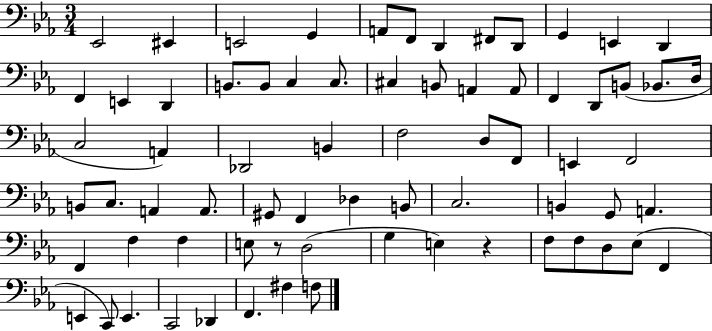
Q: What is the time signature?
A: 3/4